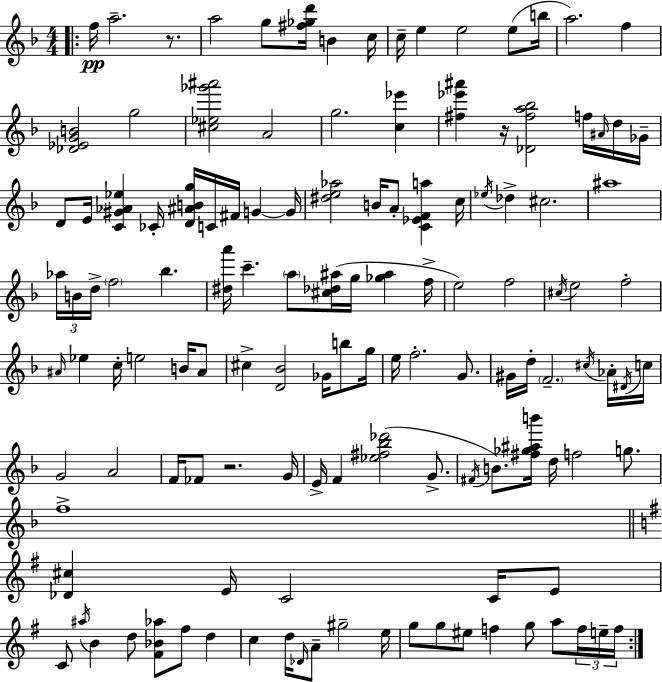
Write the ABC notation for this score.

X:1
T:
M:4/4
L:1/8
K:F
|: !pp!f/2 !tenuto!a6 z3/2 | a4 g [^f_gd']/2 =B2 c/2 | !tenuto!c/2 e2 e4 (e =b/2 | a6) f2 |
[_D_EG=B]4 g4 | [^c_e_g'^a']4 =A4 | g6 [c_e']2 | [^f_e'^a']2 z/2 [_D^f=ab]4 =f/2 {^A/2} =d/2 !tenuto!_G/2 |
D E/2 [C^G_A_e]2 ._C/2 [D^A=B=g]/2 =C/2 ^F/2 =G2- =G/2 | [^de_a]4 =B/2 .=A [C_EF=a]2 c/2 | {/_e/2} !accent!_d2 ^c6 | ^a8 |
(3_a/2 =B/2 !accent!d/2 f4 _b3 | [^da']/2 !tenuto!c'3 a ([^c_d^a]/2 g/2 [_g^a]2 !accent!f/2 | e4) f4 | {/^c/2} e4 .f4 |
{^A/2} _e2 .c/2 =e4 =B/2 ^A | !accent!^c2 [DB]4 _G/2 =b =g/2 | e/2 .f6 G3/2 | ^G/2 .d/2 !tenuto!F6 {/^c/2} ._A/2 {/^D/2} =c/2 |
G4 A4 | F/2 _F z6 G/2 | !accent!E/2 F2 ([_e^fb_d']4 !accent!G3/2 | {/^F/2} =B3/2) [^f_g^a=b']/2 d/2 =f4 =g3/2 |
!accent!f8 ||
K:G
[_D^c]2 E/2 =C4 =C/2 E | C {/^a/2} B2 d [F_B_a] f d2 | c2 d/2 {_D/2} !tenuto!A !tenuto!^g4 e/2 | g g ^e =f2 g a (3=f/2 !tenuto!=e/2 =f/2 :|